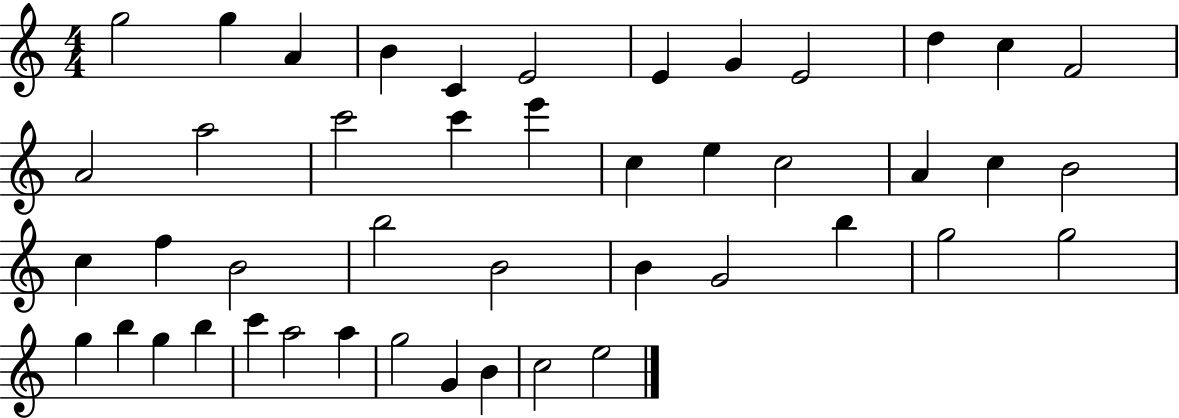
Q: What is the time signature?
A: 4/4